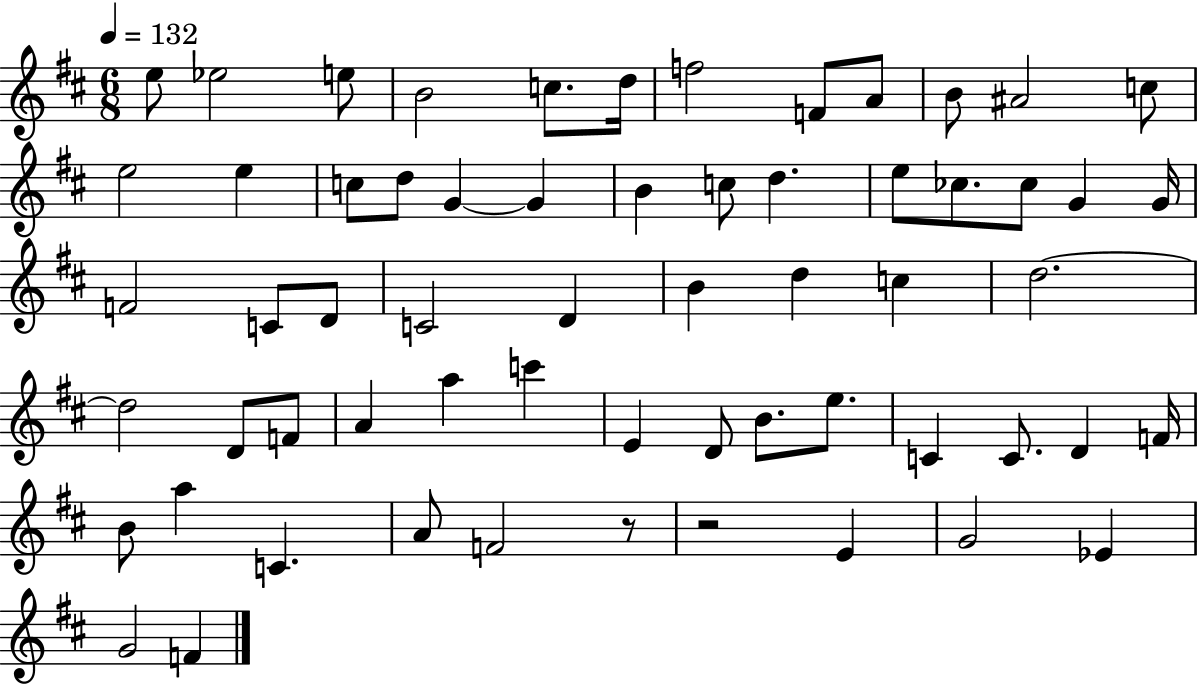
X:1
T:
M:6/8
L:1/8
Q:1/4=132
K:D
e _e4 =e | B4 =c3/2 d/2 | =f4 =F A | B ^A4 =c |
e4 e2 | =c d G2- G2 | B2 =c d3 | e _c3/2 _c G2 G/2 |
=F4 =C D | =C4 D2 | B2 d2 =c2 | d6- |
d4 D =F | A2 a2 =c'2 | E2 D B3/2 e3/2 | =C2 =C3/2 D2 =F/2 |
B a2 =C3 | A =F4 z | z4 E2 | G4 _E2 |
G4 =F2 |]